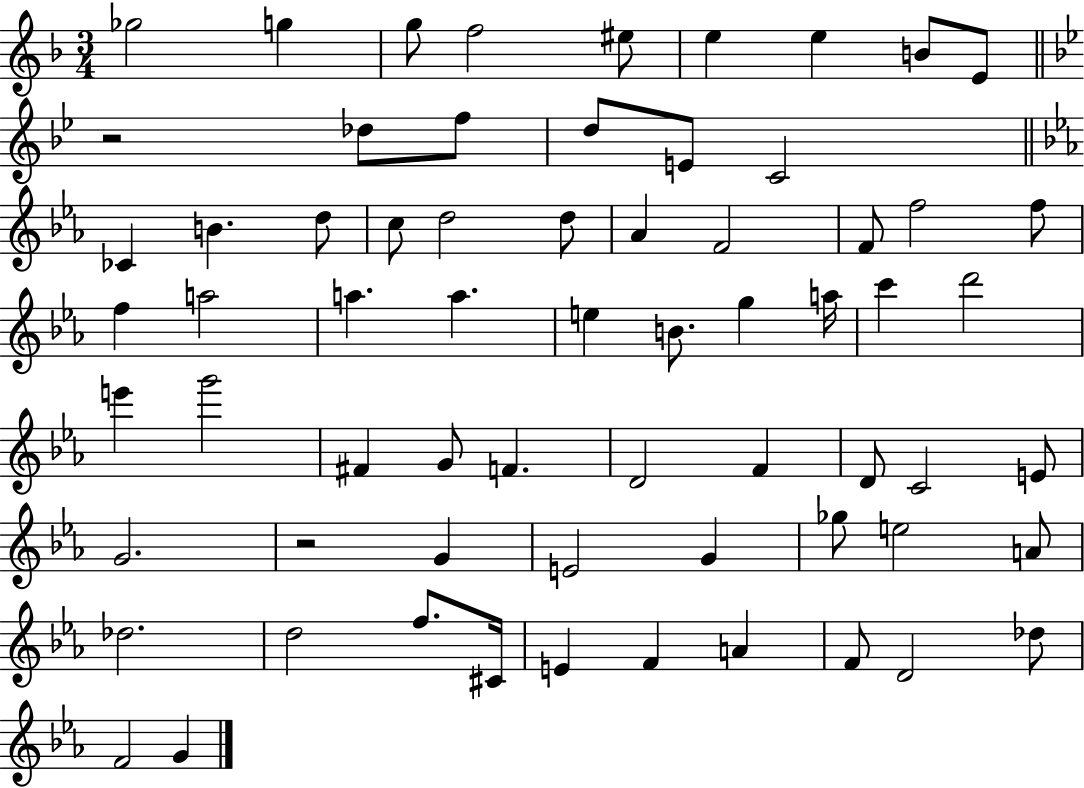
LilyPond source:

{
  \clef treble
  \numericTimeSignature
  \time 3/4
  \key f \major
  ges''2 g''4 | g''8 f''2 eis''8 | e''4 e''4 b'8 e'8 | \bar "||" \break \key g \minor r2 des''8 f''8 | d''8 e'8 c'2 | \bar "||" \break \key ees \major ces'4 b'4. d''8 | c''8 d''2 d''8 | aes'4 f'2 | f'8 f''2 f''8 | \break f''4 a''2 | a''4. a''4. | e''4 b'8. g''4 a''16 | c'''4 d'''2 | \break e'''4 g'''2 | fis'4 g'8 f'4. | d'2 f'4 | d'8 c'2 e'8 | \break g'2. | r2 g'4 | e'2 g'4 | ges''8 e''2 a'8 | \break des''2. | d''2 f''8. cis'16 | e'4 f'4 a'4 | f'8 d'2 des''8 | \break f'2 g'4 | \bar "|."
}